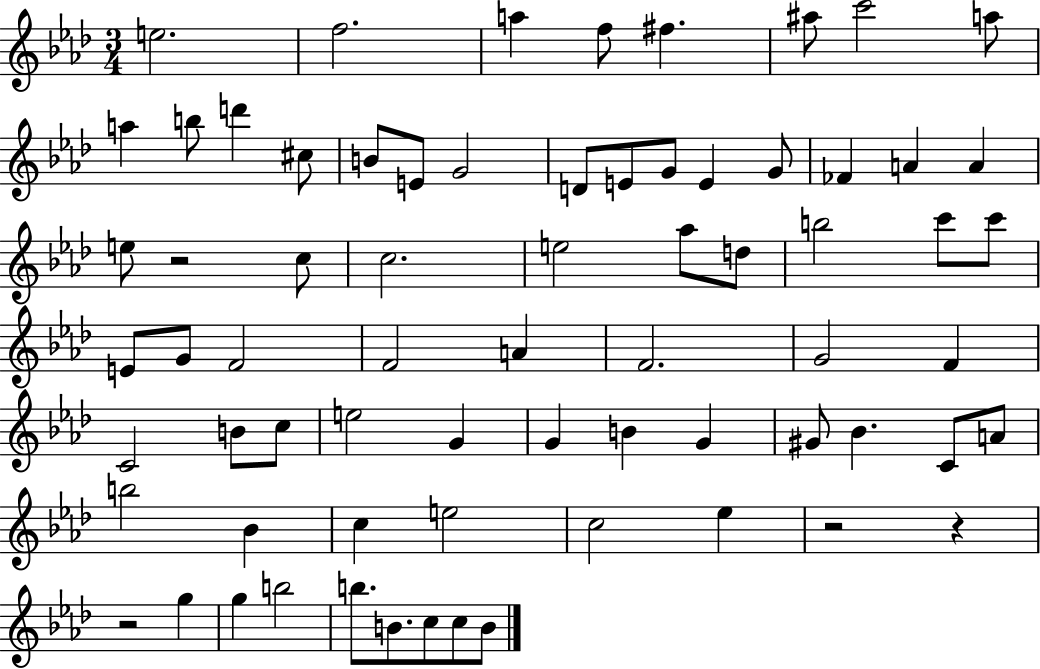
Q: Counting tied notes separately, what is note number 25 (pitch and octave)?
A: C5